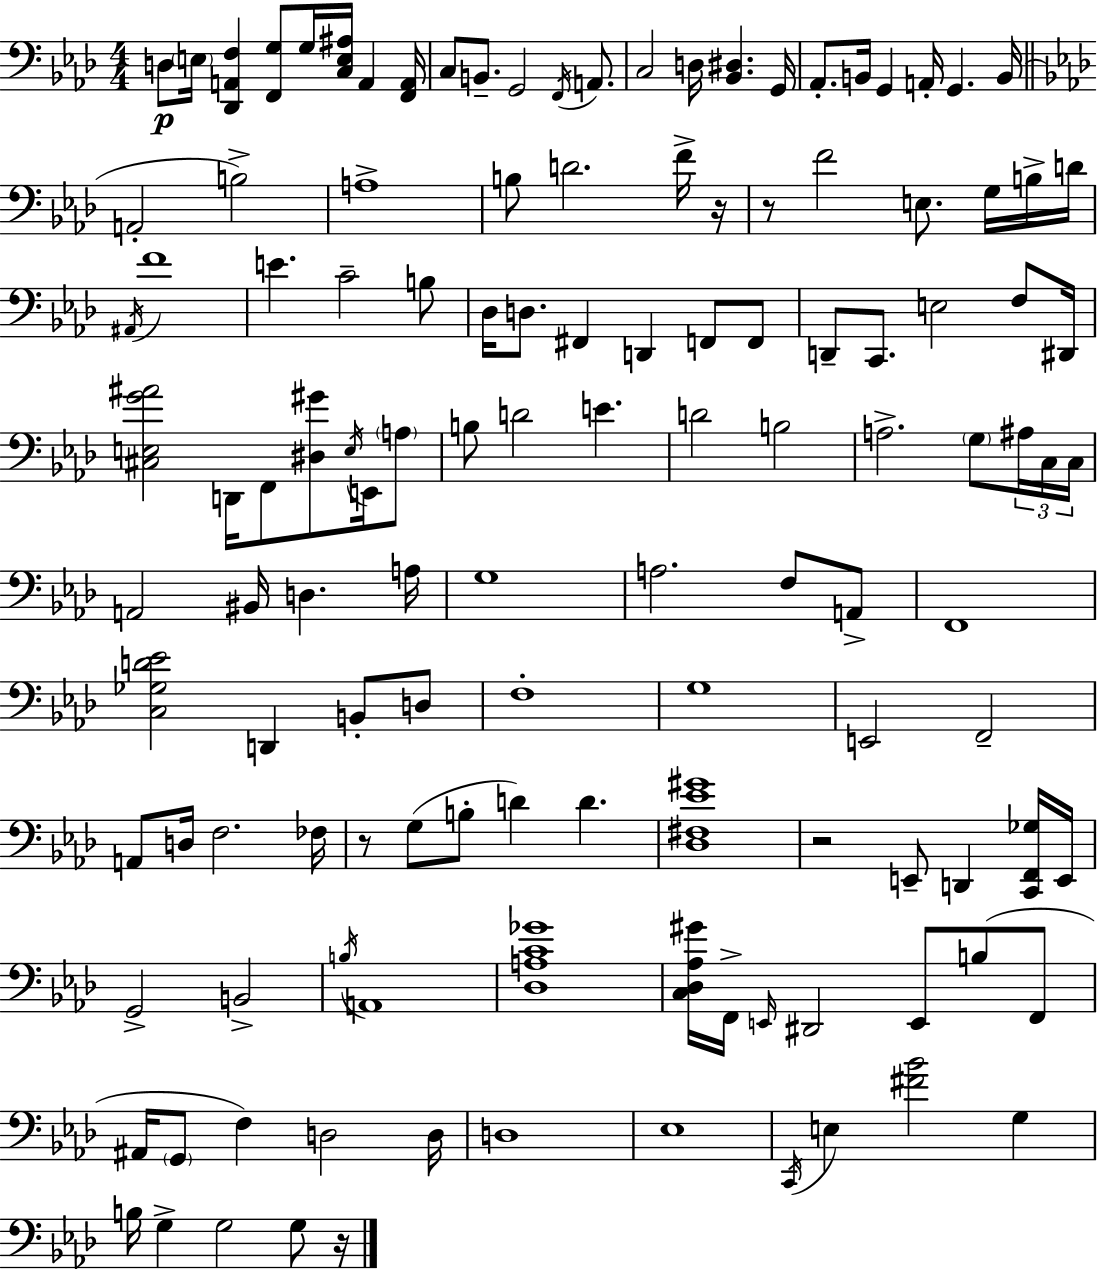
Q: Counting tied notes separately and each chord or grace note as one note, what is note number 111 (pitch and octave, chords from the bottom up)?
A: G2